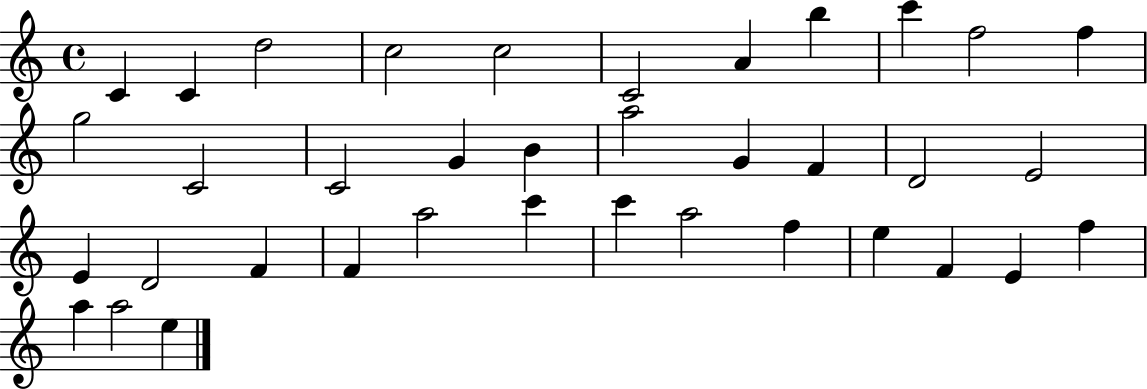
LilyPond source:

{
  \clef treble
  \time 4/4
  \defaultTimeSignature
  \key c \major
  c'4 c'4 d''2 | c''2 c''2 | c'2 a'4 b''4 | c'''4 f''2 f''4 | \break g''2 c'2 | c'2 g'4 b'4 | a''2 g'4 f'4 | d'2 e'2 | \break e'4 d'2 f'4 | f'4 a''2 c'''4 | c'''4 a''2 f''4 | e''4 f'4 e'4 f''4 | \break a''4 a''2 e''4 | \bar "|."
}